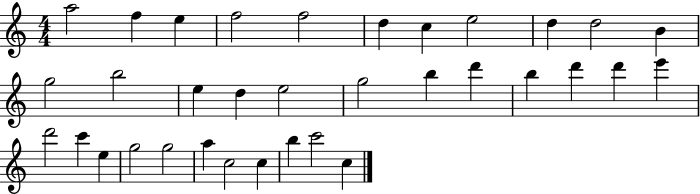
A5/h F5/q E5/q F5/h F5/h D5/q C5/q E5/h D5/q D5/h B4/q G5/h B5/h E5/q D5/q E5/h G5/h B5/q D6/q B5/q D6/q D6/q E6/q D6/h C6/q E5/q G5/h G5/h A5/q C5/h C5/q B5/q C6/h C5/q